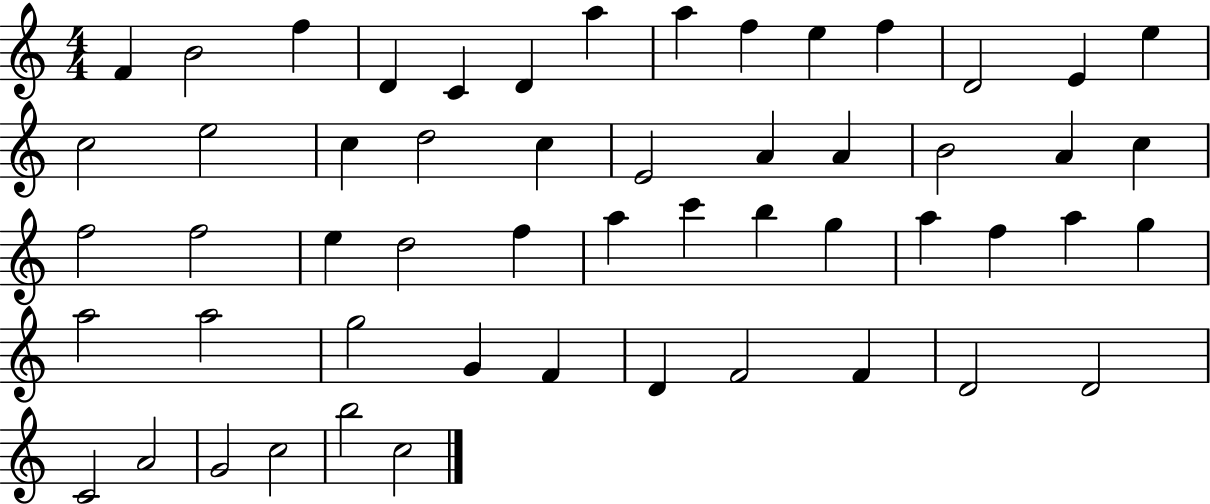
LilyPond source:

{
  \clef treble
  \numericTimeSignature
  \time 4/4
  \key c \major
  f'4 b'2 f''4 | d'4 c'4 d'4 a''4 | a''4 f''4 e''4 f''4 | d'2 e'4 e''4 | \break c''2 e''2 | c''4 d''2 c''4 | e'2 a'4 a'4 | b'2 a'4 c''4 | \break f''2 f''2 | e''4 d''2 f''4 | a''4 c'''4 b''4 g''4 | a''4 f''4 a''4 g''4 | \break a''2 a''2 | g''2 g'4 f'4 | d'4 f'2 f'4 | d'2 d'2 | \break c'2 a'2 | g'2 c''2 | b''2 c''2 | \bar "|."
}